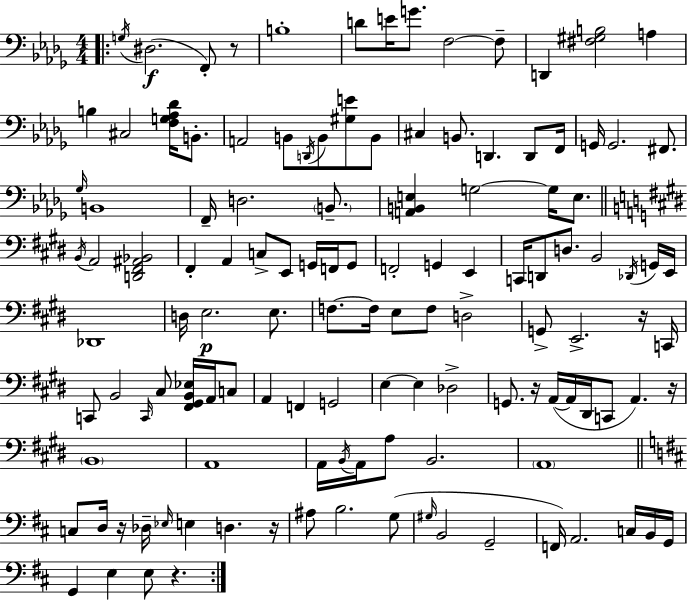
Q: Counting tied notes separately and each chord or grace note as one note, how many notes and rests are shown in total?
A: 125